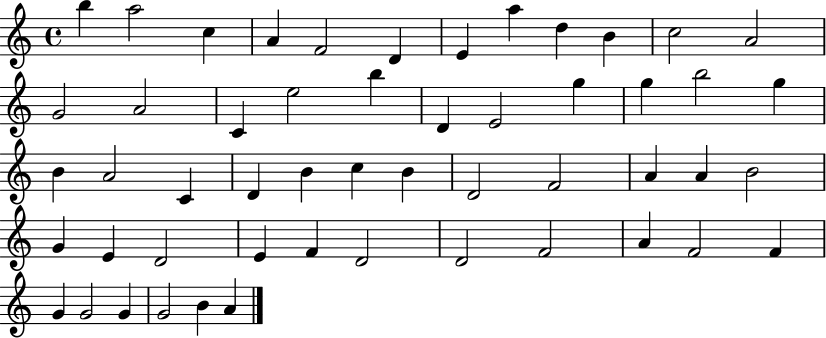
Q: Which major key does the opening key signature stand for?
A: C major